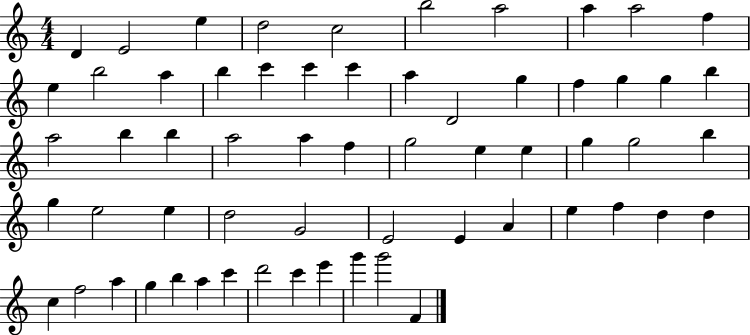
X:1
T:
M:4/4
L:1/8
K:C
D2 E4 e2 | d4 c4 | b4 a4 | a2 a4 f2 |
e2 b4 a2 | b2 c'2 c'2 c'2 | a2 D4 g2 | f2 g2 g2 b2 |
a4 b2 b2 | a4 a2 f2 | g4 e2 e2 | g2 g4 b2 |
g2 e4 e2 | d4 G4 | E4 E2 A2 | e2 f2 d2 d2 |
c2 f4 a2 | g2 b2 a2 c'2 | d'4 c'2 e'2 | g'2 g'4 F2 |]